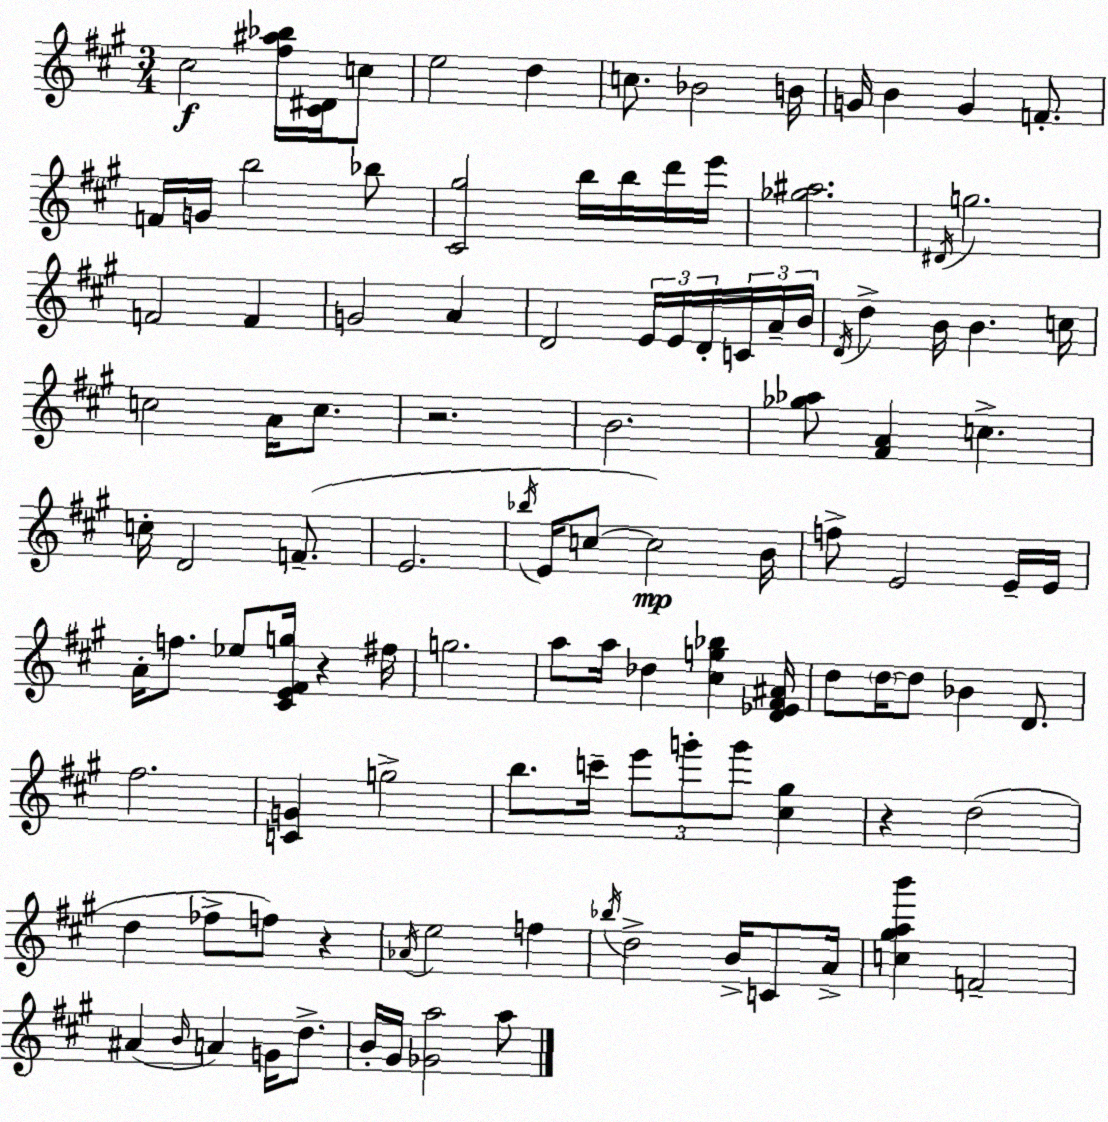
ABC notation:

X:1
T:
M:3/4
L:1/8
K:A
!f!c4 [f^a_b]/2 [C^D]/2 =c | e4 d2 | =c3/2 _B4 =B/2 | =G/2 B2 =G2 .=F3/2 |
=F/2 =G/2 b4 _b | [Cg]4 b/2 b/2 d'/2 e'/2 | [_g^a]6 | {/^D/2} =g6 |
=F4 =F2 | =G4 A2 | D4 (3E/2 E/2 .D/2 (3=C/2 !tenuto!A/2 B/2 | {/D/2} !accent!d2 B/2 B3 =c/2 |
=c4 A/2 =c3/2 | z6 | B6 | [_g_a] [F=A]2 !accent!=c3 |
.=c/2 D4 (!tenuto!=F3/2 | E6 | {/_b/2} E/2 =c- !mp!=c4) =B/2 | !accent!=f E4 !tenuto!E/2 E/2 |
.A/2 =f3/2 _e [C=E^F=g]/2 z2 ^f/2 | =g6 | a a/2 _d2 [c=g_b]2 [=D_EF^A]/2 | d d/2- d _B2 D3/2 |
f6 | [=C=G]2 !accent!=g4 | b3/2 !tenuto!=c'/2 (3e' .=g' =g' [^c^g]2 | z2 (d4 |
d2 !accent!_f =f) z2 | {/_A/2} e4 =f2 | {/_b/2} !accent!d4 !accent!=B/2 =C !accent!A/2 | [=cgab']2 !tenuto!=F4 |
(^A2 {B/2} =A2) =G/2 !accent!d3/2 | .B/2 G/2 [_Ga]4 a |]